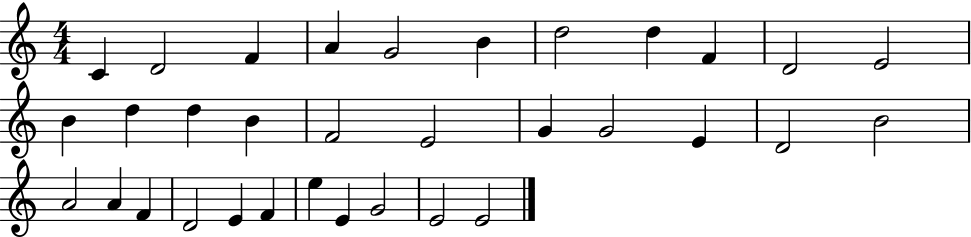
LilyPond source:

{
  \clef treble
  \numericTimeSignature
  \time 4/4
  \key c \major
  c'4 d'2 f'4 | a'4 g'2 b'4 | d''2 d''4 f'4 | d'2 e'2 | \break b'4 d''4 d''4 b'4 | f'2 e'2 | g'4 g'2 e'4 | d'2 b'2 | \break a'2 a'4 f'4 | d'2 e'4 f'4 | e''4 e'4 g'2 | e'2 e'2 | \break \bar "|."
}